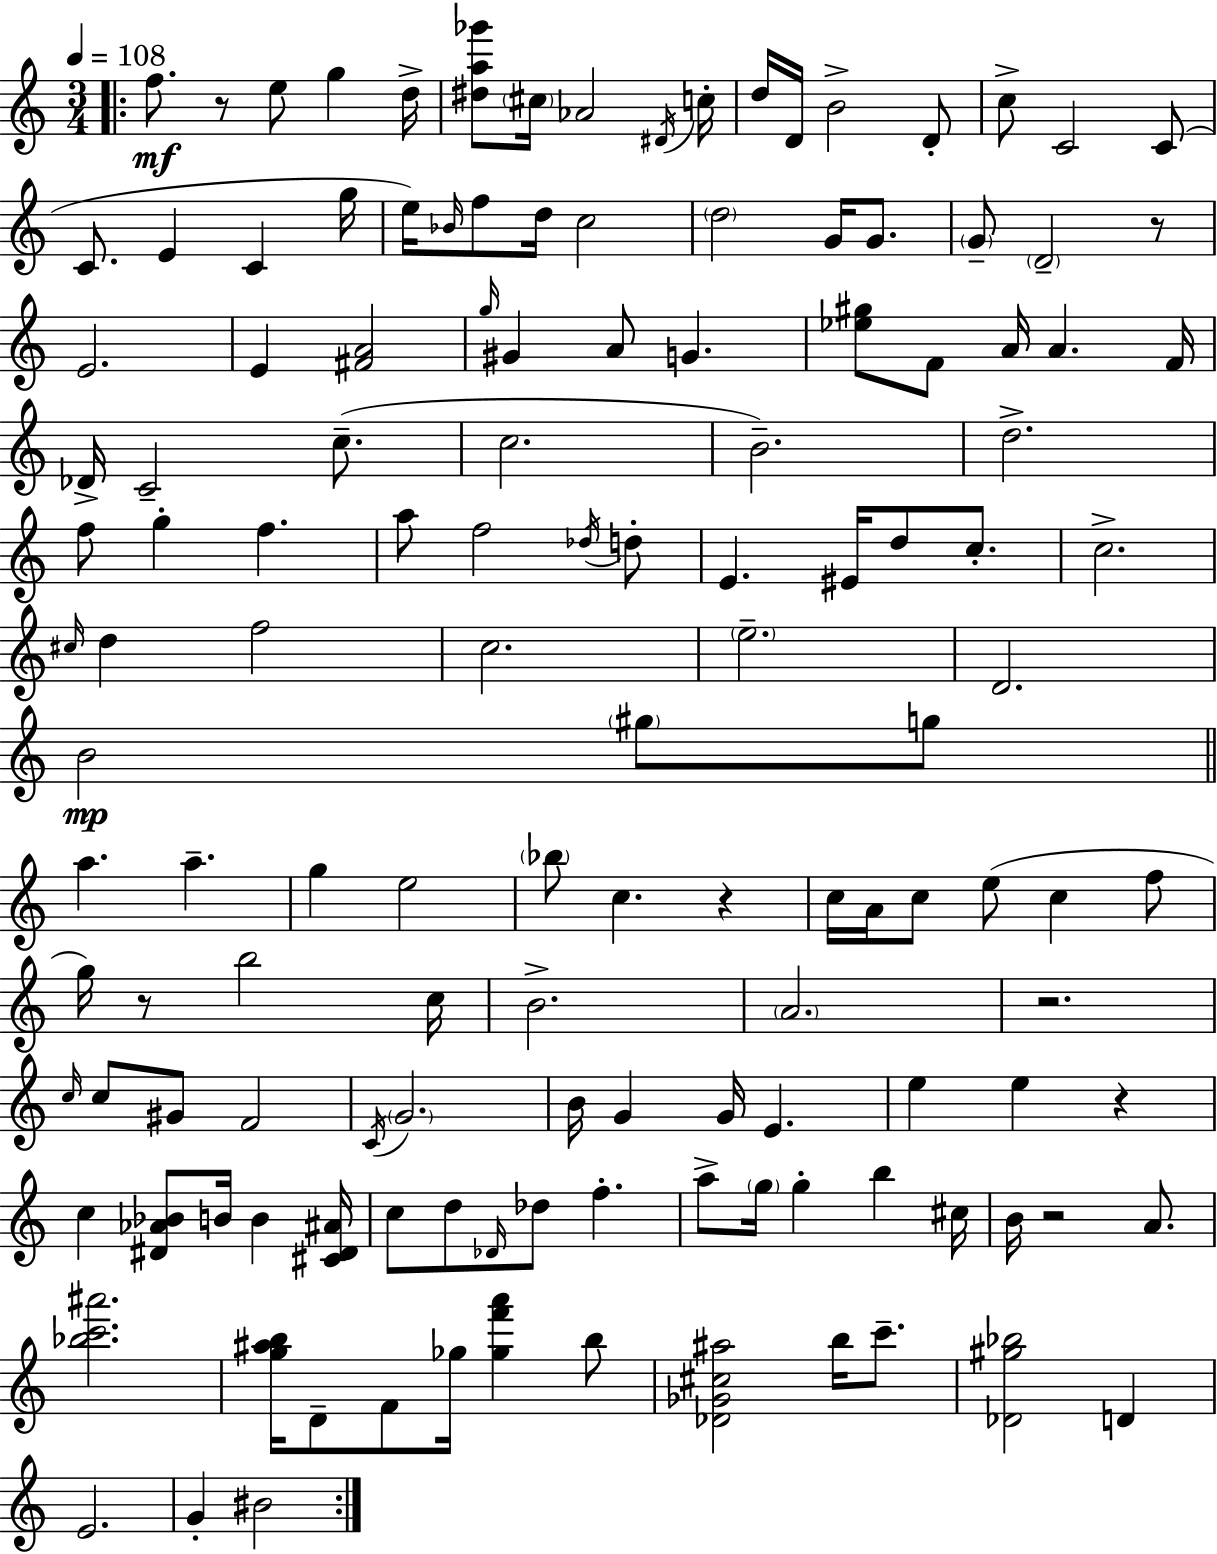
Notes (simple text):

F5/e. R/e E5/e G5/q D5/s [D#5,A5,Gb6]/e C#5/s Ab4/h {D#4/s} C5/s D5/s D4/s B4/h D4/e C5/e C4/h C4/e C4/e. E4/q C4/q G5/s E5/s {Bb4/s} F5/e D5/s C5/h D5/h G4/s G4/e. G4/e D4/h R/e E4/h. E4/q [F#4,A4]/h {G5/s} G#4/q A4/e G4/q. [Eb5,G#5]/e F4/e A4/s A4/q. F4/s Db4/s C4/h C5/e. C5/h. B4/h. D5/h. F5/e G5/q F5/q. A5/e F5/h {Db5/s} D5/e E4/q. E#4/s D5/e C5/e. C5/h. {C#5/s} D5/q F5/h C5/h. E5/h. D4/h. B4/h G#5/e G5/e A5/q. A5/q. G5/q E5/h Bb5/e C5/q. R/q C5/s A4/s C5/e E5/e C5/q F5/e G5/s R/e B5/h C5/s B4/h. A4/h. R/h. {C5/s} C5/e G#4/e F4/h {C4/s} G4/h. B4/s G4/q G4/s E4/q. E5/q E5/q R/q C5/q [D#4,Ab4,Bb4]/e B4/s B4/q [C#4,D#4,A#4]/s C5/e D5/e {Db4/s} Db5/e F5/q. A5/e G5/s G5/q B5/q C#5/s B4/s R/h A4/e. [Bb5,C6,A#6]/h. [G5,A#5,B5]/s D4/e F4/e Gb5/s [Gb5,F6,A6]/q B5/e [Db4,Gb4,C#5,A#5]/h B5/s C6/e. [Db4,G#5,Bb5]/h D4/q E4/h. G4/q B#4/h